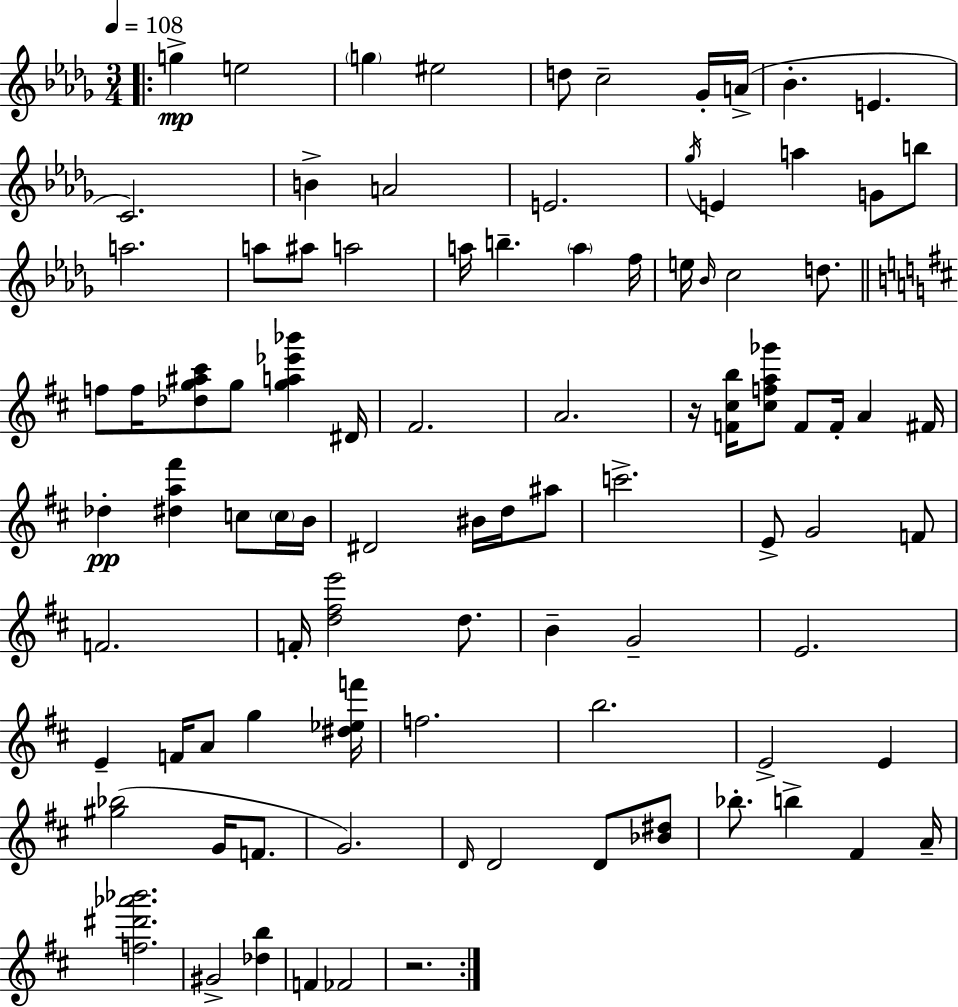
G5/q E5/h G5/q E#5/h D5/e C5/h Gb4/s A4/s Bb4/q. E4/q. C4/h. B4/q A4/h E4/h. {Gb5/s} E4/q A5/q G4/e B5/e A5/h. A5/e A#5/e A5/h A5/s B5/q. A5/q F5/s E5/s {Bb4/s} C5/h D5/e. F5/e F5/s [Db5,G5,A#5,C#6]/e G5/e [G5,A5,Eb6,Bb6]/q D#4/s F#4/h. A4/h. R/s [F4,C#5,B5]/s [C#5,F5,A5,Gb6]/e F4/e F4/s A4/q F#4/s Db5/q [D#5,A5,F#6]/q C5/e C5/s B4/s D#4/h B#4/s D5/s A#5/e C6/h. E4/e G4/h F4/e F4/h. F4/s [D5,F#5,E6]/h D5/e. B4/q G4/h E4/h. E4/q F4/s A4/e G5/q [D#5,Eb5,F6]/s F5/h. B5/h. E4/h E4/q [G#5,Bb5]/h G4/s F4/e. G4/h. {D4/s} D4/h D4/e [Bb4,D#5]/e Bb5/e. B5/q F#4/q A4/s [F5,D#6,Ab6,Bb6]/h. G#4/h [Db5,B5]/q F4/q Fb4/h R/h.